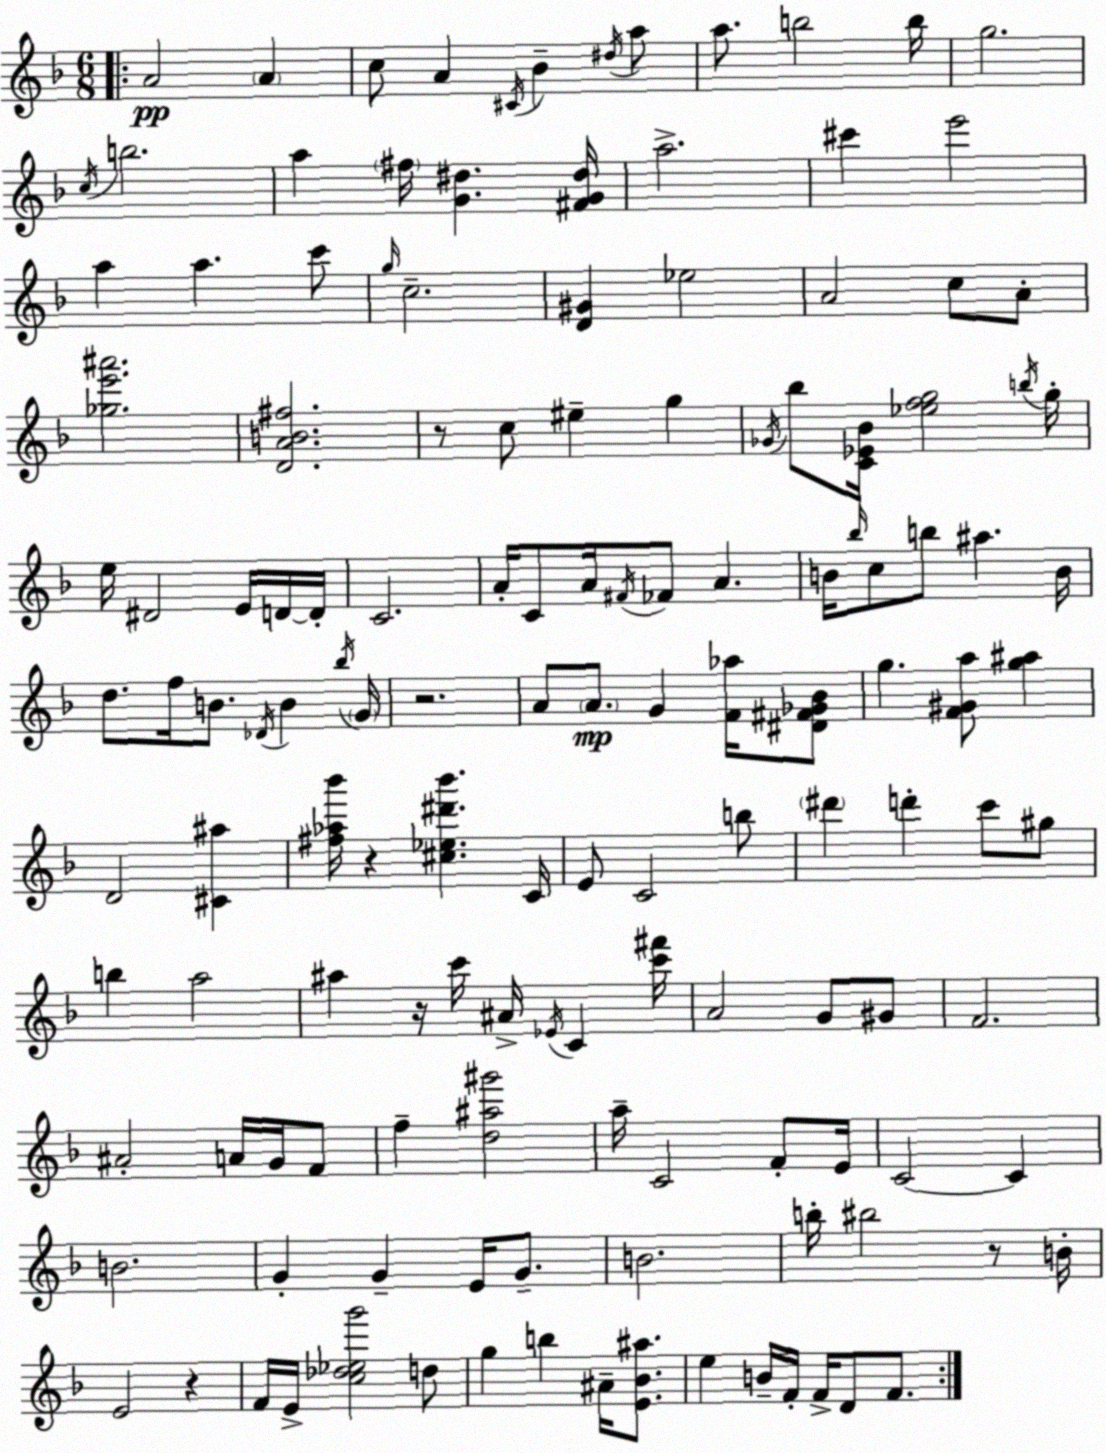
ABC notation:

X:1
T:
M:6/8
L:1/8
K:Dm
|: !pp!A4 A2 | c A2 {/^C/2} !tenuto!B2 {/^d/2} a | a3/2 =b4 =b/2 | g6 |
{/c/2} =b6 | a2 ^f/2 [G^d]3 [^FG^d]/2 | !accent!a6 | ^c'2 e'4 |
a2 a3 c' | {g/2} !tenuto!c6 | [D^G]2 _e4 | A4 c .A |
[_ge'^a']6 | [DA=B^f]6 | z c !tenuto!^e2 g2 | {/_G/2} b [C_EB]/2 [_ef=g]4 {/=b/2} .=g/2 |
e/2 ^D4 E/2 =D/2- .=D/2 | C6 | .A/2 C A/2 {/^F/2} _F A3 | =B/2 {_b/2} c =b ^a3 =B/2 |
d3/2 f/2 =B3/2 {/_D/2} =B2 {/_b/2} G/2 | z6 | A !mp!A3/2 G2 [F_a]/2 [^D^F_GB] | g3 [F^Ga] [=g^a]2 |
D4 [^C^a]2 | [^f_ab']/2 z2 [^c_e^d'b']3 =C/2 | E C4 =b | ^d'2 .=d'2 c' ^g |
=b2 a4 | ^a2 z/2 c'/2 !accent!^A/2 {/_E/2} C2 [c'^f']/2 | A4 G ^G | F6 |
.^A4 =A/2 G/2 F | !tenuto!f2 [d^a^g']4 | !tenuto!a/2 C4 .F E/2 | C4- C2 |
=B6 | .G2 !tenuto!G2 E/2 !tenuto!G3/2 | =B6 | .=b/2 ^b4 z .=B/2 |
E4 z2 | F/2 !accent!E/2 [c_d_eg']4 =d | g2 =b2 !tenuto!^A/2 [E_B^a]3/2 | e2 !tenuto!=B/2 .F/2 !accent!F/2 D F3/2 :|